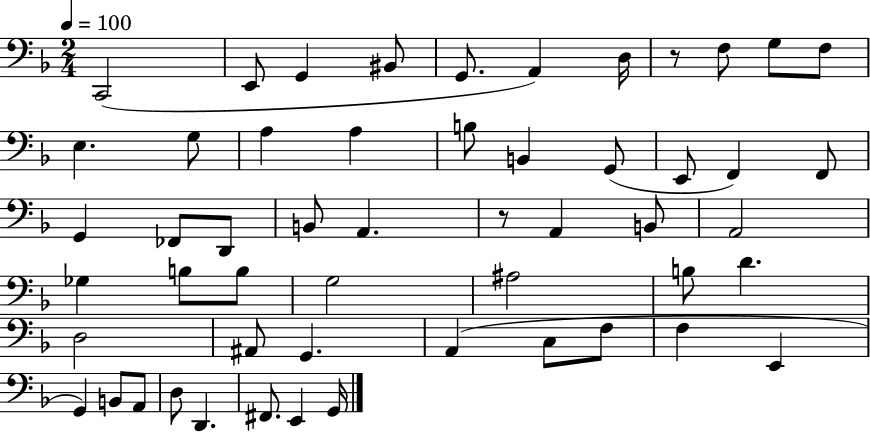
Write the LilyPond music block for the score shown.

{
  \clef bass
  \numericTimeSignature
  \time 2/4
  \key f \major
  \tempo 4 = 100
  c,2( | e,8 g,4 bis,8 | g,8. a,4) d16 | r8 f8 g8 f8 | \break e4. g8 | a4 a4 | b8 b,4 g,8( | e,8 f,4) f,8 | \break g,4 fes,8 d,8 | b,8 a,4. | r8 a,4 b,8 | a,2 | \break ges4 b8 b8 | g2 | ais2 | b8 d'4. | \break d2 | ais,8 g,4. | a,4( c8 f8 | f4 e,4 | \break g,4) b,8 a,8 | d8 d,4. | fis,8. e,4 g,16 | \bar "|."
}